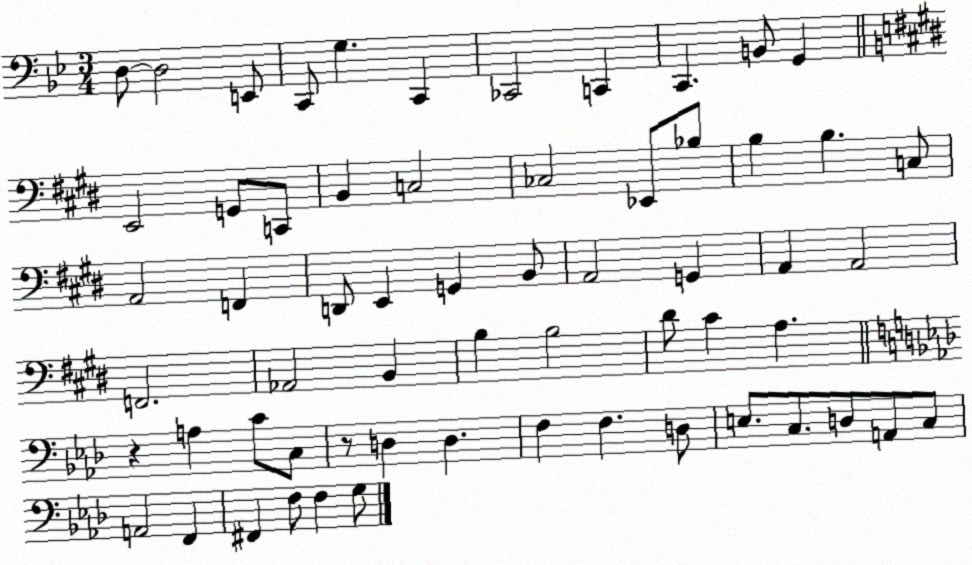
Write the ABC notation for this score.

X:1
T:
M:3/4
L:1/8
K:Bb clef=bass
D,- D,4 =E,, | C,, G,3 C,,2 | _C,,4 =C,,2 | C,,3 =B,, G,,2 ||
K:E clef=bass
E,,4 =G,, =C,, | B,,2 =C,4 | _C,4 _E,, _B, | B,2 B,3 =C, |
A,,4 =F,,2 | =D,, E,,2 =G,,2 B,, | A,,4 =G,,2 | A,,2 A,,4 |
=F,,6 | _A,,4 B,,2 | B,2 B,4 | D C2 A,3 ||
K:Ab clef=bass
z2 =A,2 C C, | z =D,2 =D,3 | F,2 F,3 =D, | =E,3/2 C,3/2 =D, =A,, C, |
=A,,4 F,,2 | ^F,,2 =F, =F,2 G, |]